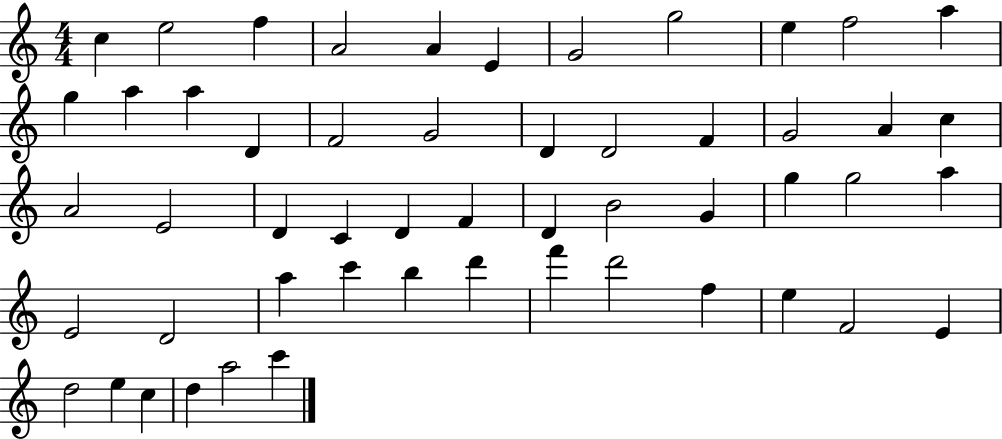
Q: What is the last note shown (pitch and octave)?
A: C6